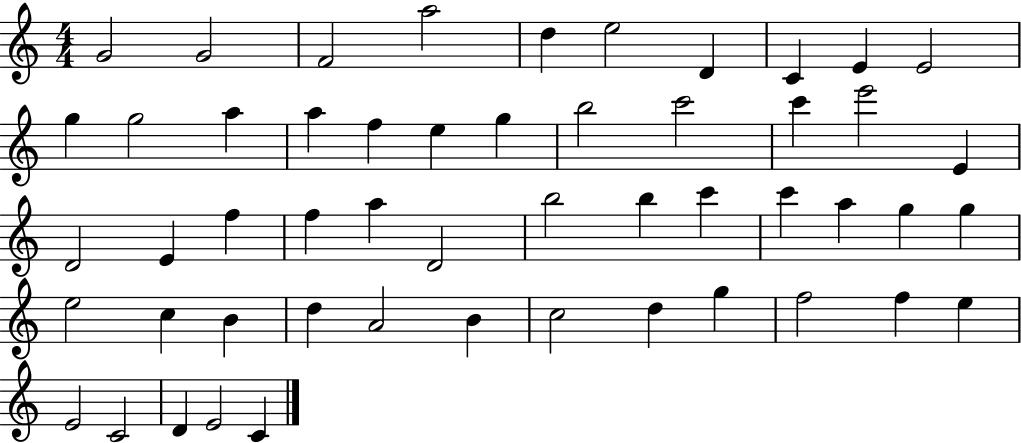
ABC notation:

X:1
T:
M:4/4
L:1/8
K:C
G4 G4 | F4 a4 | d2 e4 D2 | C2 E2 E4 |
g2 g4 a2 | a2 f2 e2 g2 | b4 c'4 | c'2 e'4 E2 |
D4 E2 f2 | f2 a2 D4 | b4 b2 c'2 | c'2 a2 g2 g2 |
e4 c2 B2 | d2 A4 B2 | c4 d2 g2 | f4 f2 e2 |
E4 C4 | D2 E4 C2 |]